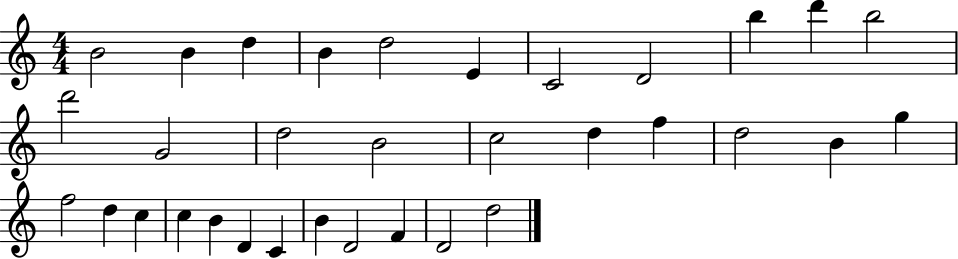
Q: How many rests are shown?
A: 0